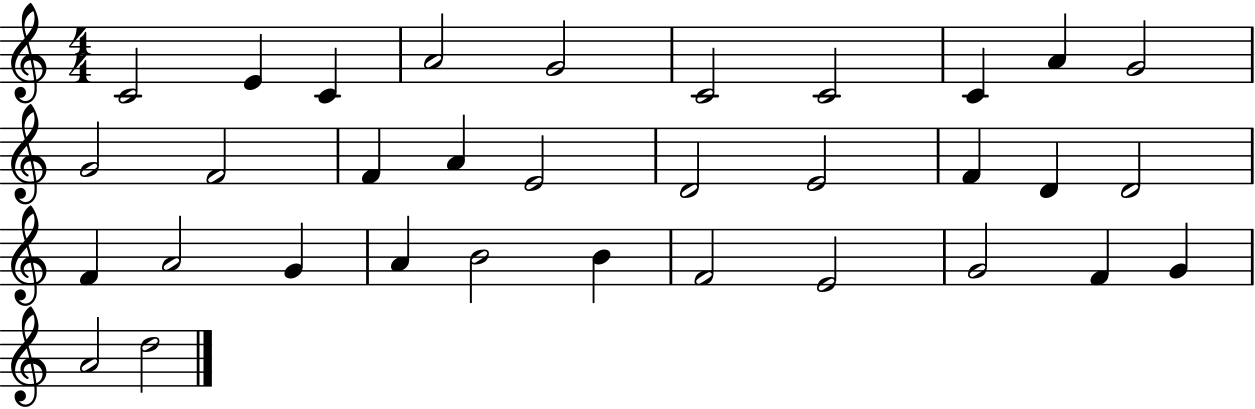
{
  \clef treble
  \numericTimeSignature
  \time 4/4
  \key c \major
  c'2 e'4 c'4 | a'2 g'2 | c'2 c'2 | c'4 a'4 g'2 | \break g'2 f'2 | f'4 a'4 e'2 | d'2 e'2 | f'4 d'4 d'2 | \break f'4 a'2 g'4 | a'4 b'2 b'4 | f'2 e'2 | g'2 f'4 g'4 | \break a'2 d''2 | \bar "|."
}